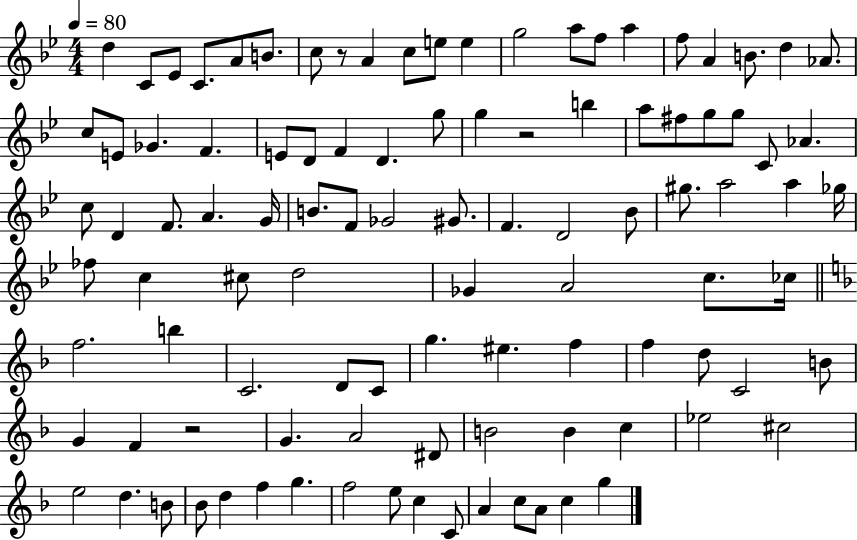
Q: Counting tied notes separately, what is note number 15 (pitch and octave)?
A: A5